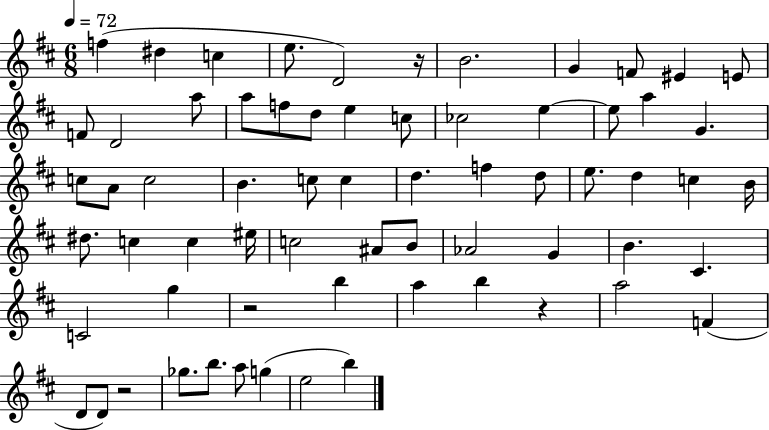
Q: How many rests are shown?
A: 4